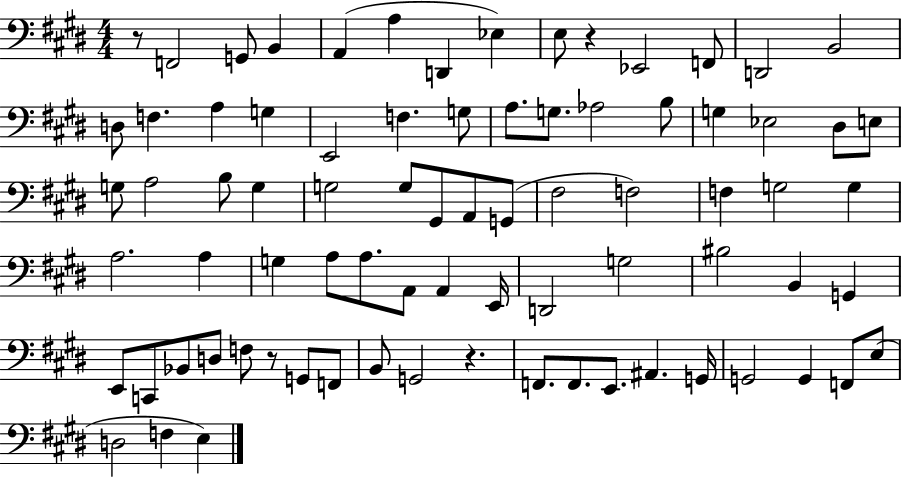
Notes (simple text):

R/e F2/h G2/e B2/q A2/q A3/q D2/q Eb3/q E3/e R/q Eb2/h F2/e D2/h B2/h D3/e F3/q. A3/q G3/q E2/h F3/q. G3/e A3/e. G3/e. Ab3/h B3/e G3/q Eb3/h D#3/e E3/e G3/e A3/h B3/e G3/q G3/h G3/e G#2/e A2/e G2/e F#3/h F3/h F3/q G3/h G3/q A3/h. A3/q G3/q A3/e A3/e. A2/e A2/q E2/s D2/h G3/h B#3/h B2/q G2/q E2/e C2/e Bb2/e D3/e F3/e R/e G2/e F2/e B2/e G2/h R/q. F2/e. F2/e. E2/e. A#2/q. G2/s G2/h G2/q F2/e E3/e D3/h F3/q E3/q